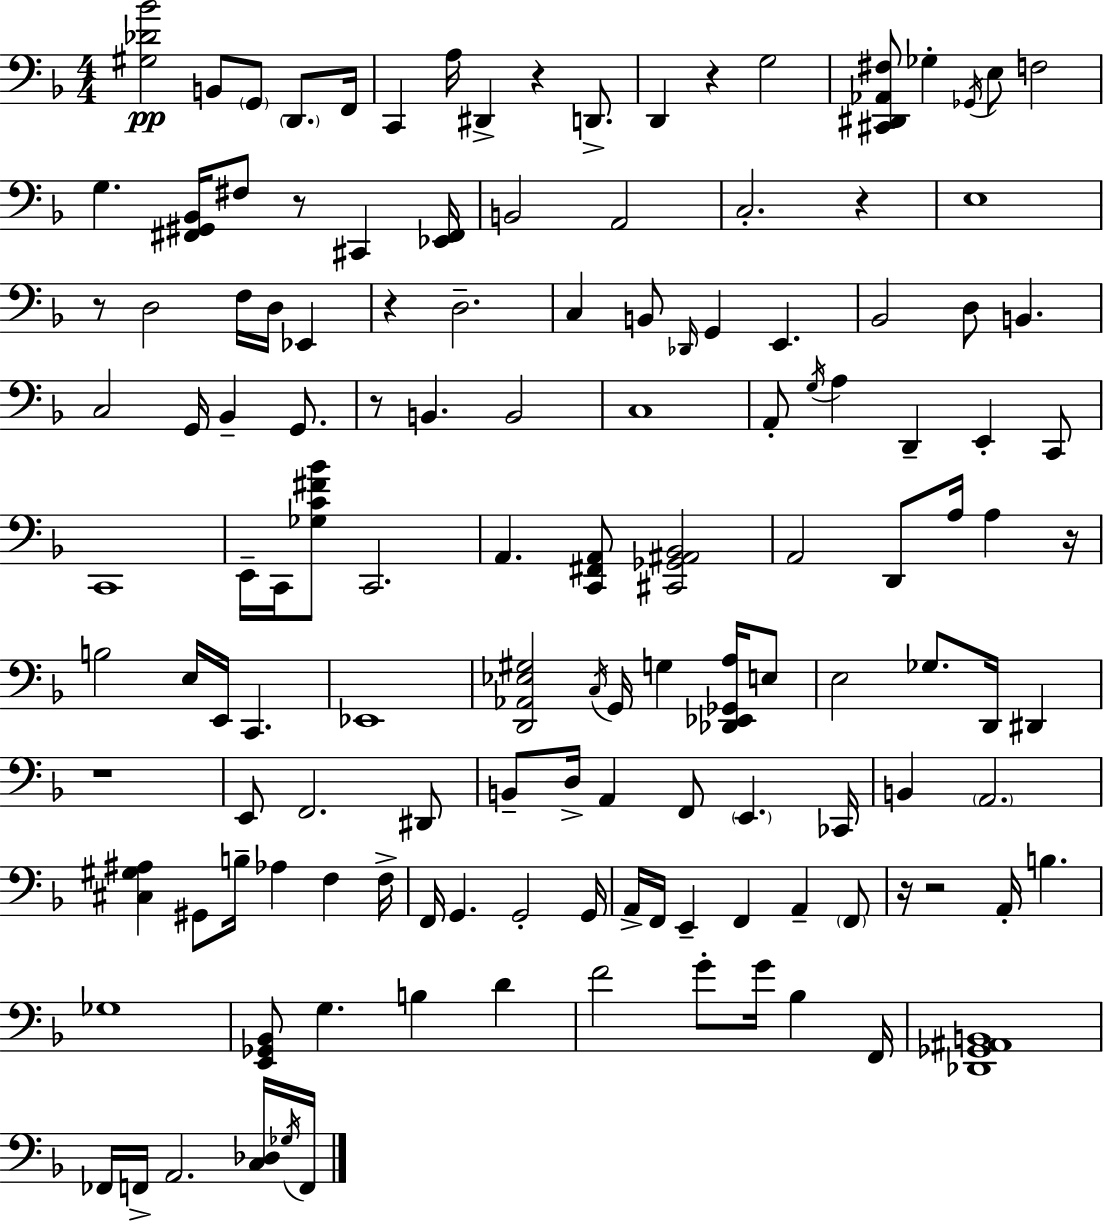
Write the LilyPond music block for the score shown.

{
  \clef bass
  \numericTimeSignature
  \time 4/4
  \key d \minor
  <gis des' bes'>2\pp b,8 \parenthesize g,8 \parenthesize d,8. f,16 | c,4 a16 dis,4-> r4 d,8.-> | d,4 r4 g2 | <cis, dis, aes, fis>8 ges4-. \acciaccatura { ges,16 } e8 f2 | \break g4. <fis, gis, bes,>16 fis8 r8 cis,4 <ees, fis,>16 | b,2 a,2 | c2.-. r4 | e1 | \break r8 d2 f16 d16 ees,4 | r4 d2.-- | c4 b,8 \grace { des,16 } g,4 e,4. | bes,2 d8 b,4. | \break c2 g,16 bes,4-- g,8. | r8 b,4. b,2 | c1 | a,8-. \acciaccatura { g16 } a4 d,4-- e,4-. c,8 | \break c,1 | e,16-- c,16 <ges c' fis' bes'>8 c,2. | a,4. <c, fis, a,>8 <cis, ges, ais, bes,>2 | a,2 d,8 a16 a4 r16 | \break b2 e16 e,16 c,4. | ees,1 | <d, aes, ees gis>2 \acciaccatura { c16 } g,16 g4 <des, ees, ges, a>16 e8 | e2 ges8. d,16 dis,4 | \break r1 | e,8 f,2. dis,8 | b,8-- d16-> a,4 f,8 \parenthesize e,4. ces,16 | b,4 \parenthesize a,2. | \break <cis gis ais>4 gis,8 b16-- aes4 f4 f16-> | f,16 g,4. g,2-. g,16 | a,16-> f,16 e,4-- f,4 a,4-- \parenthesize f,8 | r16 r2 a,16-. b4. | \break ges1 | <e, ges, bes,>8 g4. b4 d'4 | f'2 g'8-. g'16 bes4 f,16 | <des, ges, ais, b,>1 | \break fes,16 f,16-> a,2. <c des>16 \acciaccatura { ges16 } f,16 | \bar "|."
}